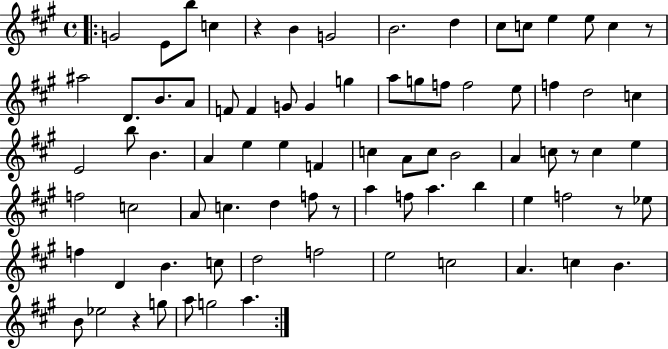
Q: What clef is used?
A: treble